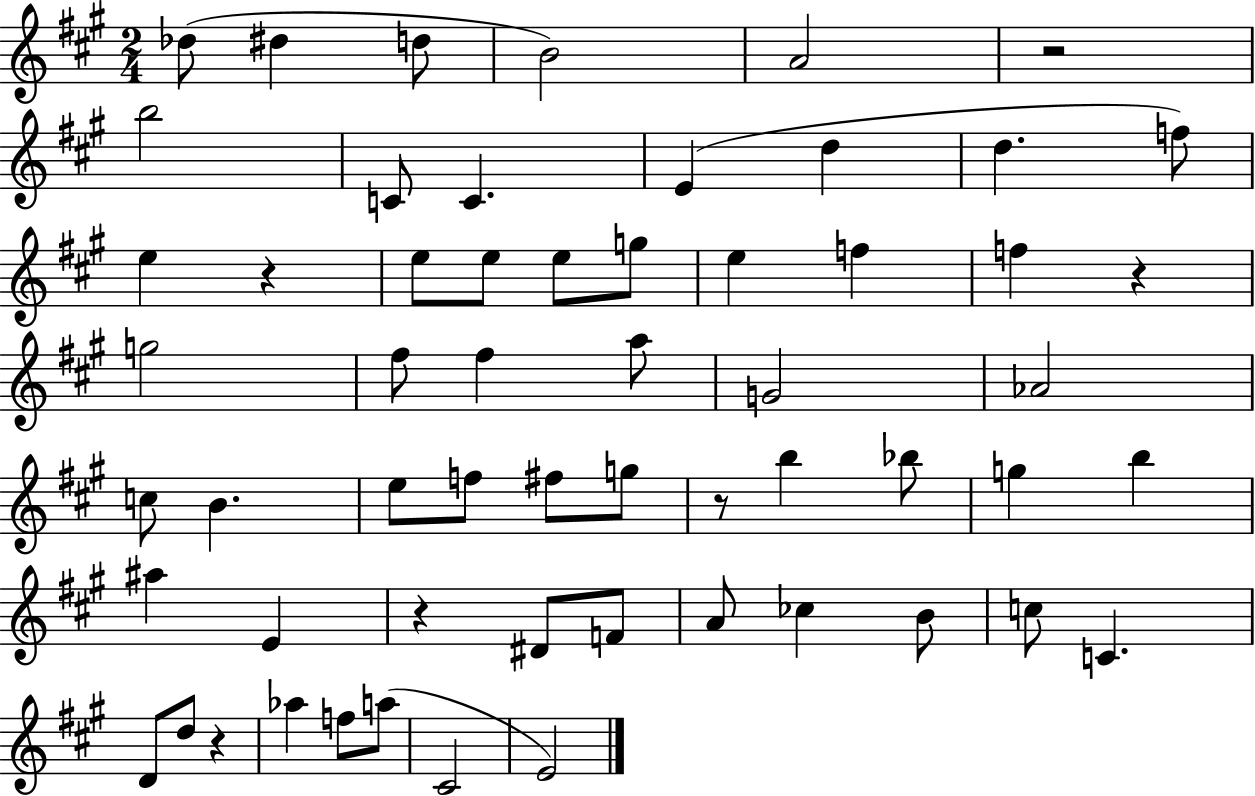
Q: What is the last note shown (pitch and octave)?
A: E4